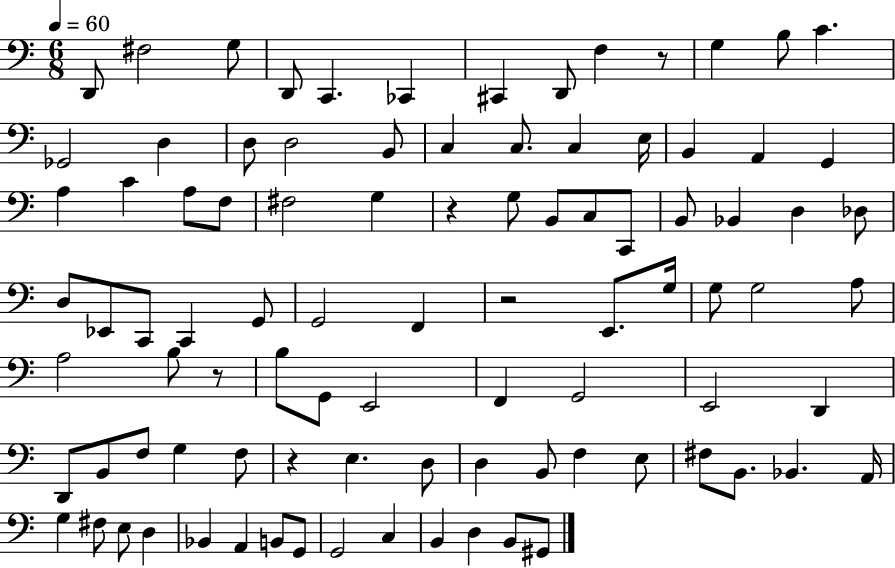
D2/e F#3/h G3/e D2/e C2/q. Cb2/q C#2/q D2/e F3/q R/e G3/q B3/e C4/q. Gb2/h D3/q D3/e D3/h B2/e C3/q C3/e. C3/q E3/s B2/q A2/q G2/q A3/q C4/q A3/e F3/e F#3/h G3/q R/q G3/e B2/e C3/e C2/e B2/e Bb2/q D3/q Db3/e D3/e Eb2/e C2/e C2/q G2/e G2/h F2/q R/h E2/e. G3/s G3/e G3/h A3/e A3/h B3/e R/e B3/e G2/e E2/h F2/q G2/h E2/h D2/q D2/e B2/e F3/e G3/q F3/e R/q E3/q. D3/e D3/q B2/e F3/q E3/e F#3/e B2/e. Bb2/q. A2/s G3/q F#3/e E3/e D3/q Bb2/q A2/q B2/e G2/e G2/h C3/q B2/q D3/q B2/e G#2/e